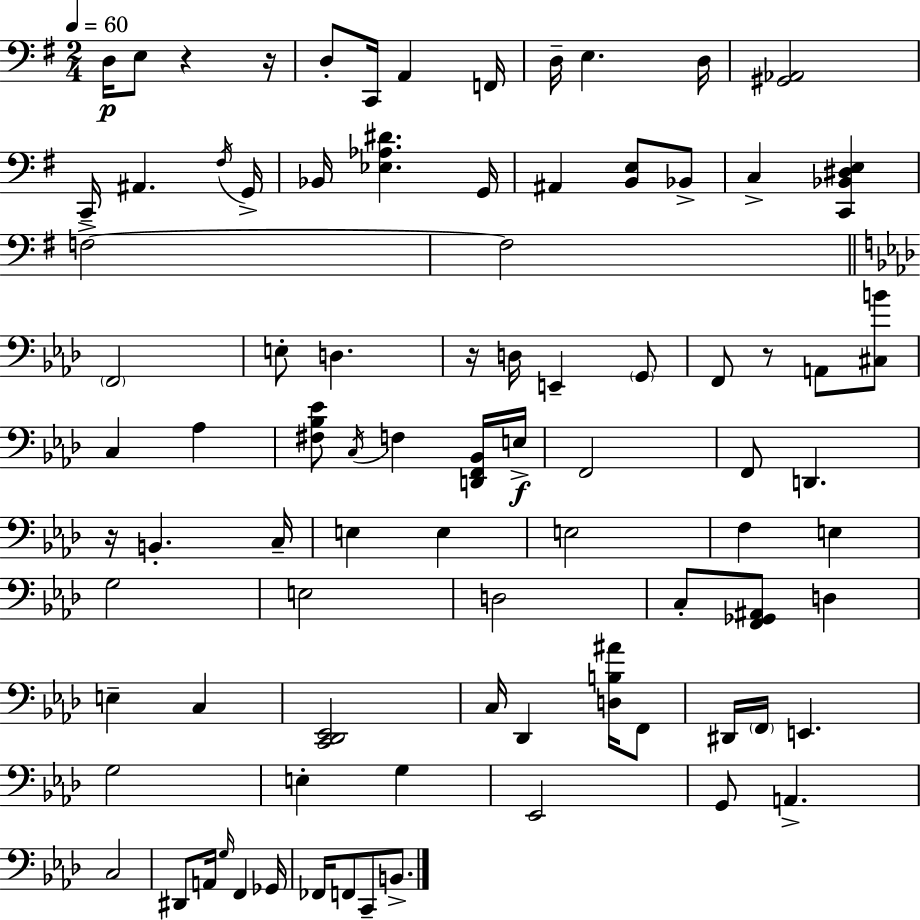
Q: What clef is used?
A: bass